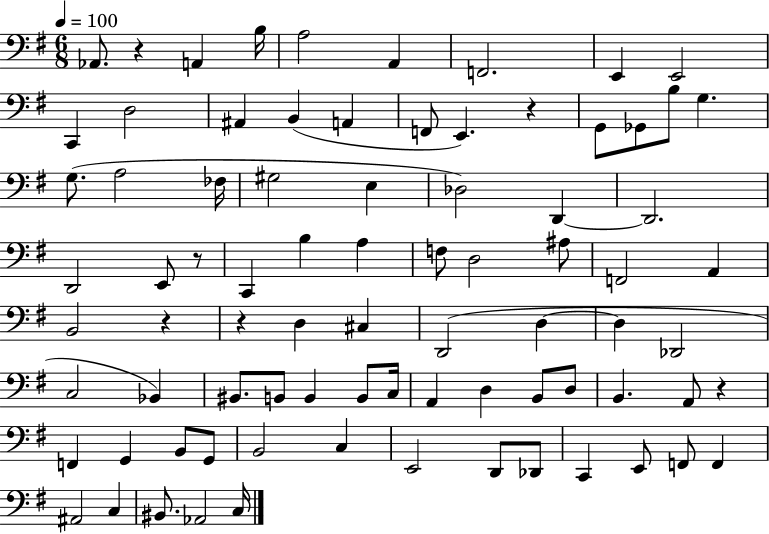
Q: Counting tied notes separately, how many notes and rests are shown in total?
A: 81